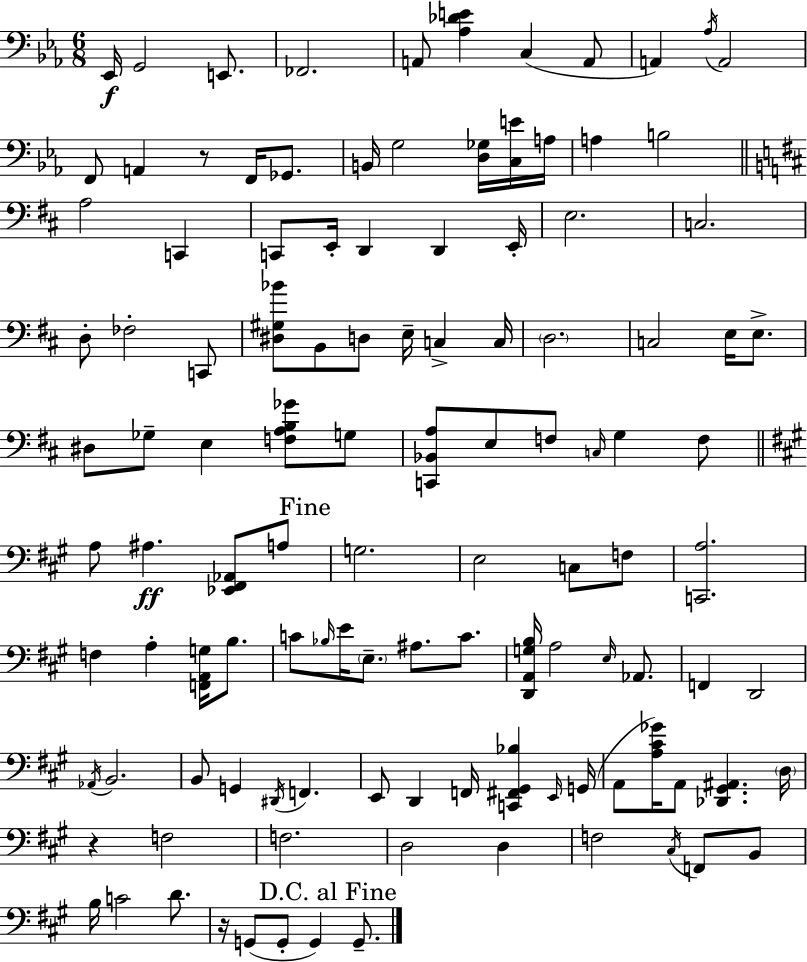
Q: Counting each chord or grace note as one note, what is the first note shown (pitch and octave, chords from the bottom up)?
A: Eb2